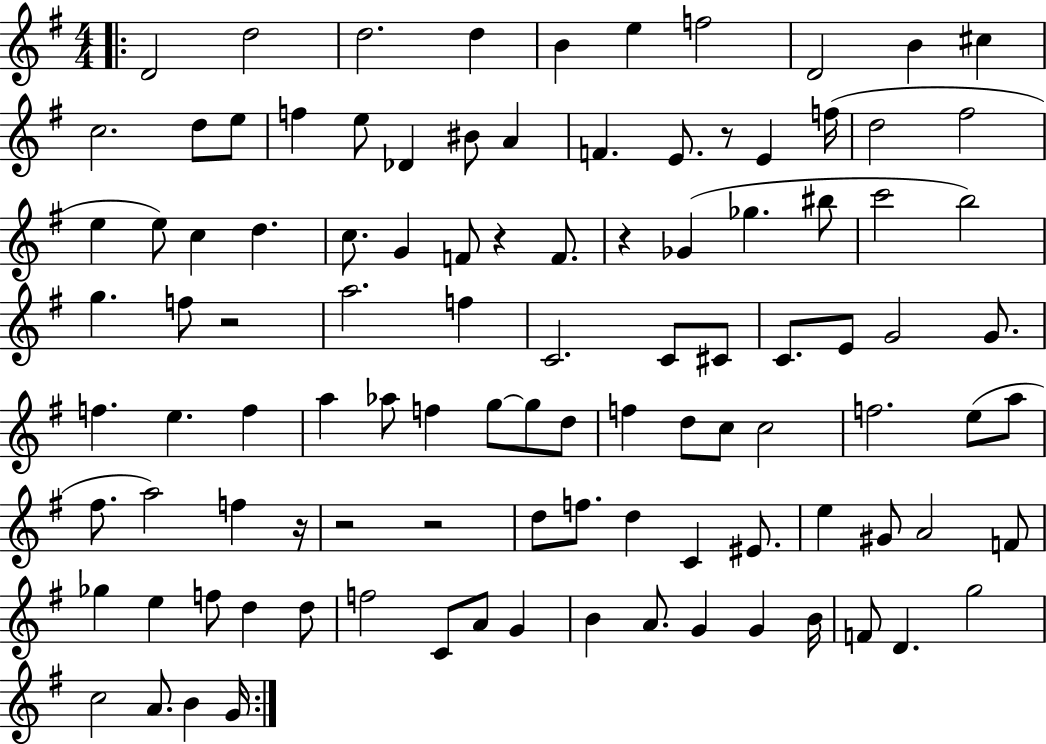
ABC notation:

X:1
T:
M:4/4
L:1/8
K:G
|: D4 d4 | d6 d2 | B2 e2 =f4 | D4 B2 ^c2 |
c6 d e | =f2 e _D2 ^B A2 | =F3 E3/2 z E2 (=f/2 | d4 f4 |
e2 e) c2 d3 | c3/2 G2 =F z2 =F3/2 | z2 (_G2 _g3 ^b | c'4 b4) |
g3 =f z4 | a6 =f2 | C6 C ^C | C3/2 E G4 G3/2 |
=f3 e3 =f2 | a2 _a =f2 g- g d | =f2 d c c4 | =f6 (e a |
f3/2 a4) =f2 z/2 | z4 z4 | d =f3/2 d2 C2 ^E3/2 | e2 ^G A4 =F |
_g2 e2 =f d2 d | =f4 C A G2 | B2 A3/2 G2 G2 B/2 | =F D3 g4 |
c4 A3/2 B2 G/2 :|